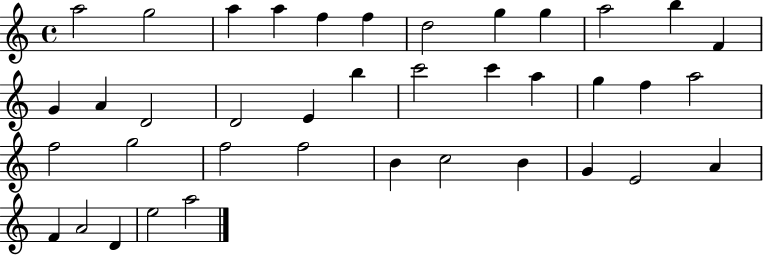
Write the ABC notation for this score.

X:1
T:
M:C
L:1/8
K:C
a4 g4 | a2 a2 f2 f2 | d4 g2 g2 | a4 b2 F2 |
G2 A2 D4 | D4 E2 b2 | c'4 c'2 a2 | g2 f2 a4 |
f4 g4 | f4 f4 | B2 c4 B2 | G2 E4 A2 |
F2 A4 D2 | e4 a4 |]